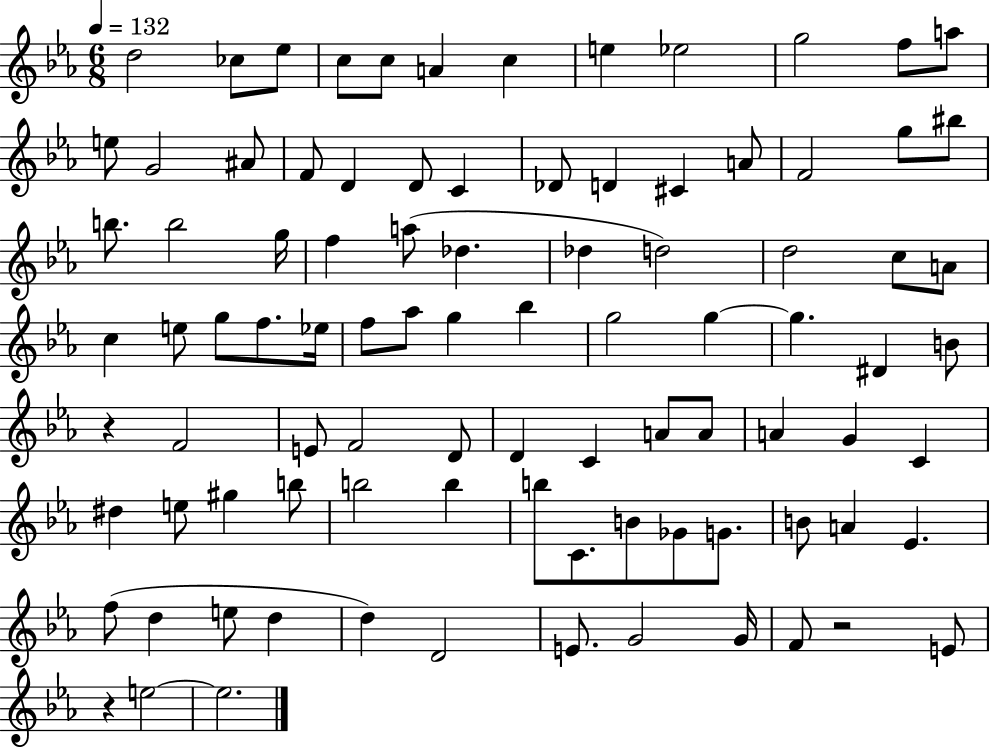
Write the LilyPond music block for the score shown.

{
  \clef treble
  \numericTimeSignature
  \time 6/8
  \key ees \major
  \tempo 4 = 132
  d''2 ces''8 ees''8 | c''8 c''8 a'4 c''4 | e''4 ees''2 | g''2 f''8 a''8 | \break e''8 g'2 ais'8 | f'8 d'4 d'8 c'4 | des'8 d'4 cis'4 a'8 | f'2 g''8 bis''8 | \break b''8. b''2 g''16 | f''4 a''8( des''4. | des''4 d''2) | d''2 c''8 a'8 | \break c''4 e''8 g''8 f''8. ees''16 | f''8 aes''8 g''4 bes''4 | g''2 g''4~ | g''4. dis'4 b'8 | \break r4 f'2 | e'8 f'2 d'8 | d'4 c'4 a'8 a'8 | a'4 g'4 c'4 | \break dis''4 e''8 gis''4 b''8 | b''2 b''4 | b''8 c'8. b'8 ges'8 g'8. | b'8 a'4 ees'4. | \break f''8( d''4 e''8 d''4 | d''4) d'2 | e'8. g'2 g'16 | f'8 r2 e'8 | \break r4 e''2~ | e''2. | \bar "|."
}